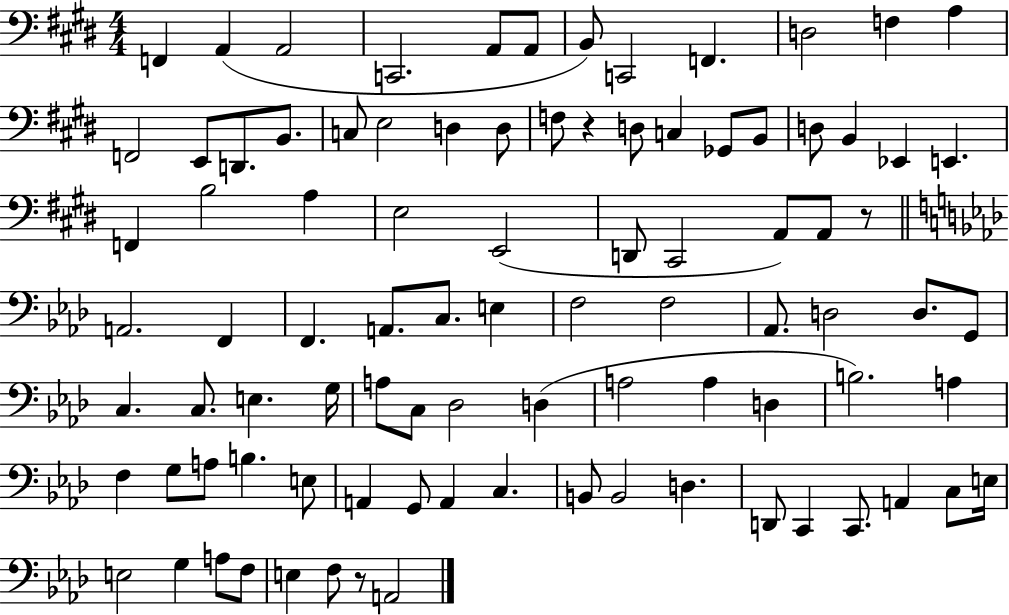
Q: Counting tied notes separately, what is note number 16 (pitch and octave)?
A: B2